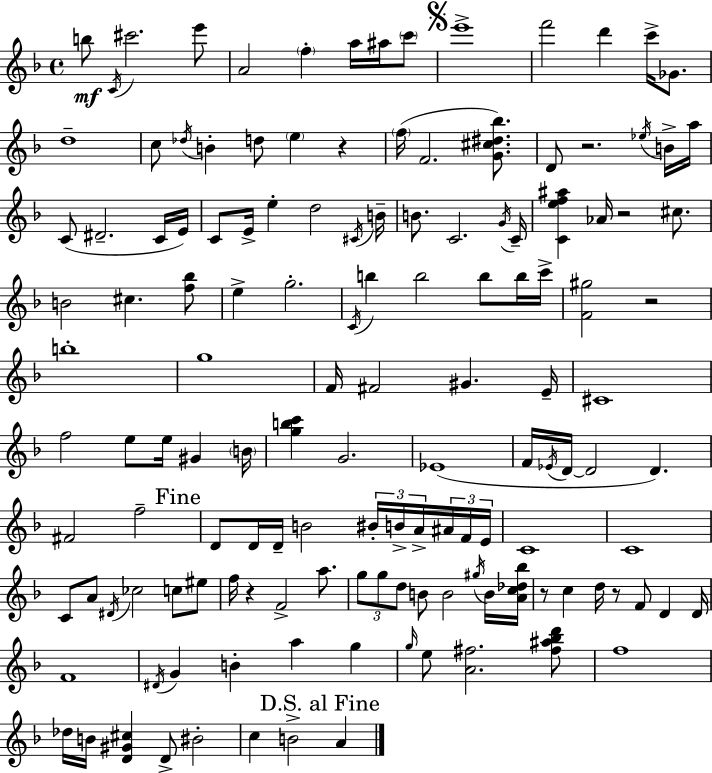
{
  \clef treble
  \time 4/4
  \defaultTimeSignature
  \key f \major
  b''8\mf \acciaccatura { c'16 } cis'''2. e'''8 | a'2 \parenthesize f''4-. a''16 ais''16 \parenthesize c'''8 | \mark \markup { \musicglyph "scripts.segno" } e'''1-> | f'''2 d'''4 c'''16-> ges'8. | \break d''1-- | c''8 \acciaccatura { des''16 } b'4-. d''8 \parenthesize e''4 r4 | \parenthesize f''16( f'2. <g' cis'' dis'' bes''>8.) | d'8 r2. \acciaccatura { ees''16 } b'16-> a''16 | \break c'8( dis'2.-- c'16 e'16) | c'8 e'16-> e''4-. d''2 \acciaccatura { cis'16 } b'16-- | b'8. c'2. \acciaccatura { g'16 } c'16-- | <c' e'' f'' ais''>4 aes'16 r2 cis''8. | \break b'2 cis''4. <f'' bes''>8 | e''4-> g''2.-. | \acciaccatura { c'16 } b''4 b''2 b''8 b''16 c'''16-> | <f' gis''>2 r2 | \break b''1-. | g''1 | f'16 fis'2 gis'4. e'16-- | cis'1 | \break f''2 e''8 e''16 gis'4 \parenthesize b'16 | <g'' b'' c'''>4 g'2. | ees'1( | f'16 \acciaccatura { ees'16 } d'16~ d'2 d'4.) | \break fis'2 f''2-- | \once \override Score.RehearsalMark.break-visibility = #begin-of-line-invisible \once \override Score.RehearsalMark.self-alignment-X = #RIGHT \mark "Fine" d'8 d'16 d'16-- b'2 \tuplet 3/2 { bis'16-. b'16-> a'16-> } \tuplet 3/2 { ais'16 f'16 e'16 } | c'1 | c'1 | \break c'8 a'8 \acciaccatura { dis'16 } ces''2 c''8 eis''8 | f''16 r4 f'2-> a''8. | \tuplet 3/2 { g''8 g''8 d''8 } b'8 b'2 \acciaccatura { gis''16 } b'16 <a' c'' des'' bes''>16 | r8 c''4 d''16 r8 f'8 d'4 d'16 | \break f'1 | \acciaccatura { dis'16 } g'4 b'4-. a''4 g''4 | \grace { g''16 } e''8 <a' fis''>2. <fis'' ais'' bes'' d'''>8 | f''1 | \break des''16 b'16 <d' gis' cis''>4 d'8-> bis'2-. | c''4 b'2-> a'4 | \once \override Score.RehearsalMark.break-visibility = #begin-of-line-invisible \once \override Score.RehearsalMark.self-alignment-X = #RIGHT \mark "D.S. al Fine" \bar "|."
}